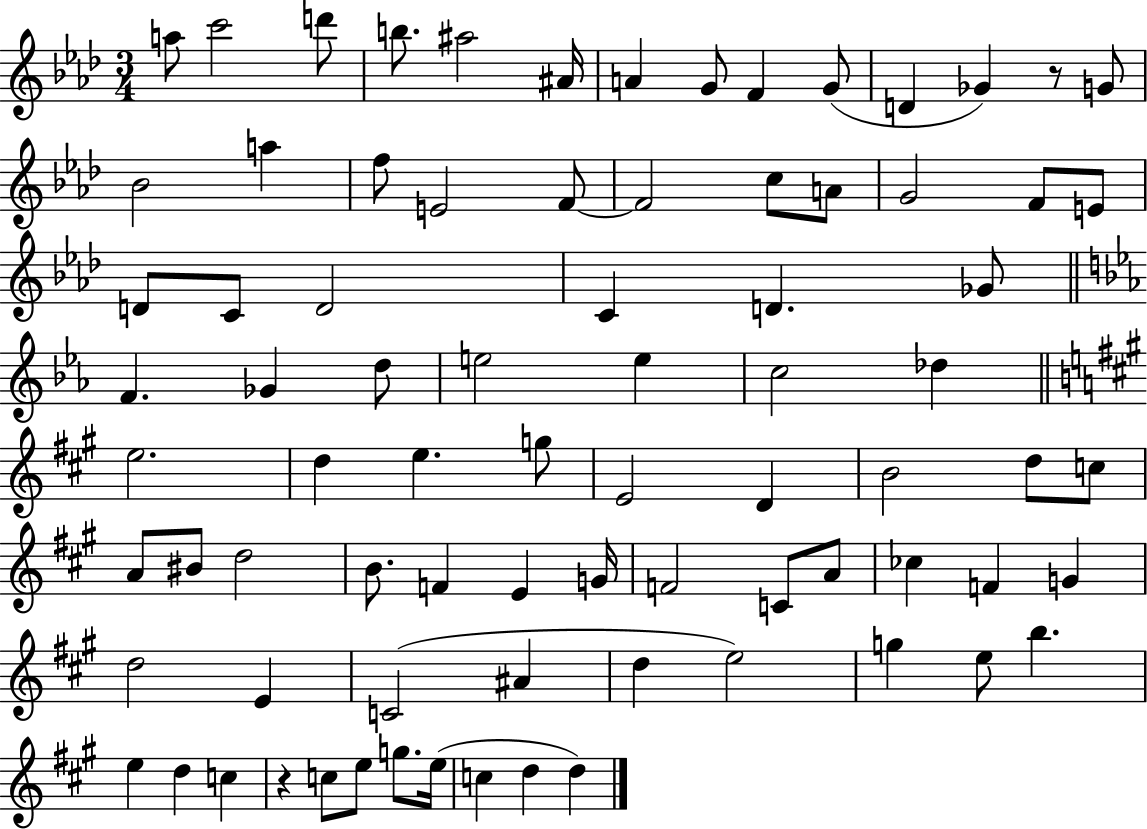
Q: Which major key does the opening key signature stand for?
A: Ab major